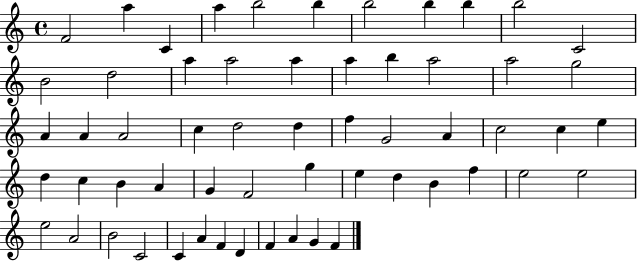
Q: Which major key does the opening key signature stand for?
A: C major